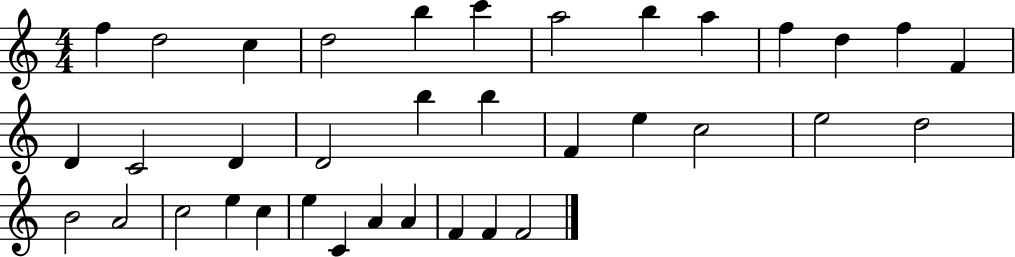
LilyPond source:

{
  \clef treble
  \numericTimeSignature
  \time 4/4
  \key c \major
  f''4 d''2 c''4 | d''2 b''4 c'''4 | a''2 b''4 a''4 | f''4 d''4 f''4 f'4 | \break d'4 c'2 d'4 | d'2 b''4 b''4 | f'4 e''4 c''2 | e''2 d''2 | \break b'2 a'2 | c''2 e''4 c''4 | e''4 c'4 a'4 a'4 | f'4 f'4 f'2 | \break \bar "|."
}